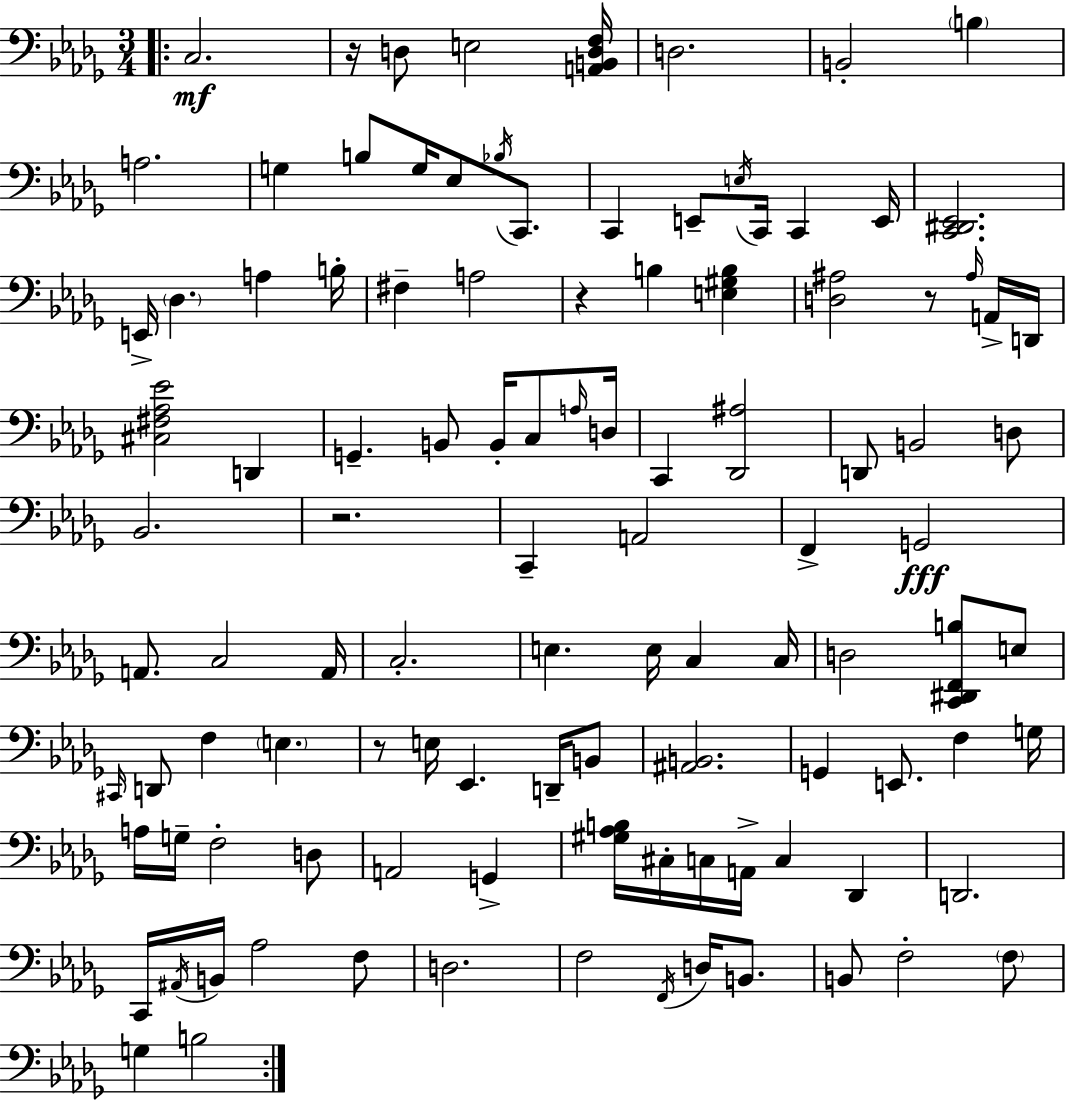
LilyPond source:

{
  \clef bass
  \numericTimeSignature
  \time 3/4
  \key bes \minor
  \repeat volta 2 { \bar ".|:" c2.\mf | r16 d8 e2 <a, b, d f>16 | d2. | b,2-. \parenthesize b4 | \break a2. | g4 b8 g16 ees8 \acciaccatura { bes16 } c,8. | c,4 e,8-- \acciaccatura { e16 } c,16 c,4 e,16 | <c, dis, ees,>2. | \break e,16-> \parenthesize des4. a4 b16-. | fis4-- a2 | r4 b4 <e gis b>4 | <d ais>2 r8 \grace { ais16 } a,16-> d,16 | \break <cis fis aes ees'>2 d,4 | g,4.-- b,8 b,16-. c8 \grace { a16 } d16 | c,4 <des, ais>2 | d,8 b,2 d8 | \break bes,2. | r2. | c,4-- a,2 | f,4-> g,2\fff | \break a,8. c2 a,16 | c2.-. | e4. e16 c4 c16 | d2 <c, dis, f, b>8 e8 | \break \grace { cis,16 } d,8 f4 \parenthesize e4. | r8 e16 ees,4. d,16-- b,8 | <ais, b,>2. | g,4 e,8. f4 g16 | \break a16 g16-- f2-. d8 | a,2 g,4-> | <gis aes b>16 cis16-. c16 a,16-> c4 des,4 | d,2. | \break c,16 \acciaccatura { ais,16 } b,16 aes2 f8 | d2. | f2 \acciaccatura { f,16 } d16 b,8. | b,8 f2-. \parenthesize f8 | \break g4 b2 | }
}